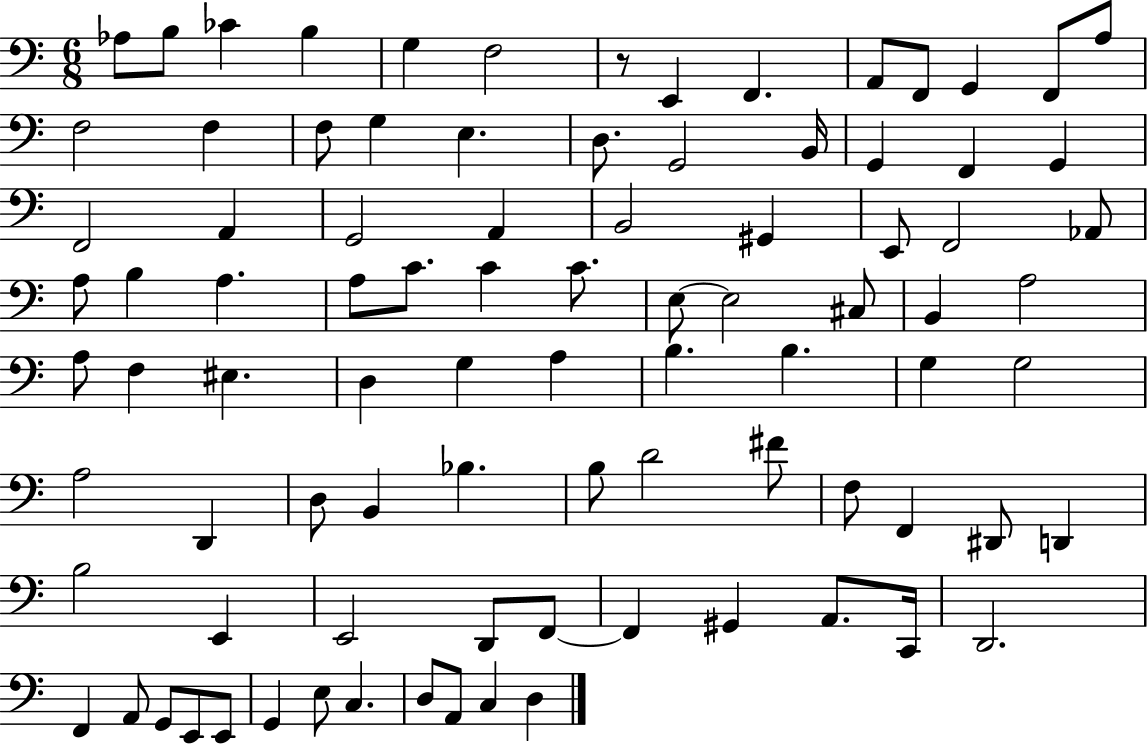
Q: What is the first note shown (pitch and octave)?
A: Ab3